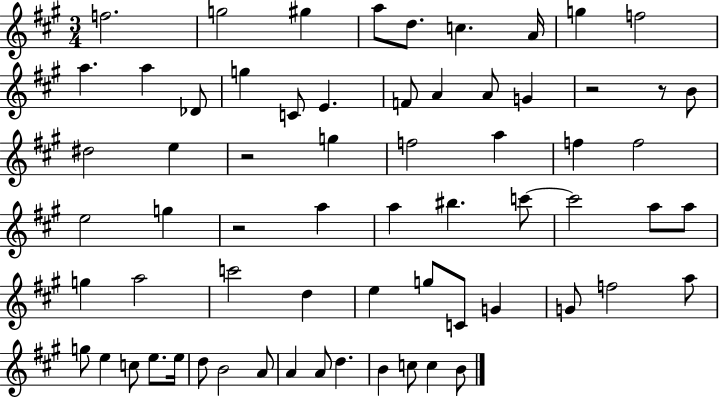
F5/h. G5/h G#5/q A5/e D5/e. C5/q. A4/s G5/q F5/h A5/q. A5/q Db4/e G5/q C4/e E4/q. F4/e A4/q A4/e G4/q R/h R/e B4/e D#5/h E5/q R/h G5/q F5/h A5/q F5/q F5/h E5/h G5/q R/h A5/q A5/q B#5/q. C6/e C6/h A5/e A5/e G5/q A5/h C6/h D5/q E5/q G5/e C4/e G4/q G4/e F5/h A5/e G5/e E5/q C5/e E5/e. E5/s D5/e B4/h A4/e A4/q A4/e D5/q. B4/q C5/e C5/q B4/e